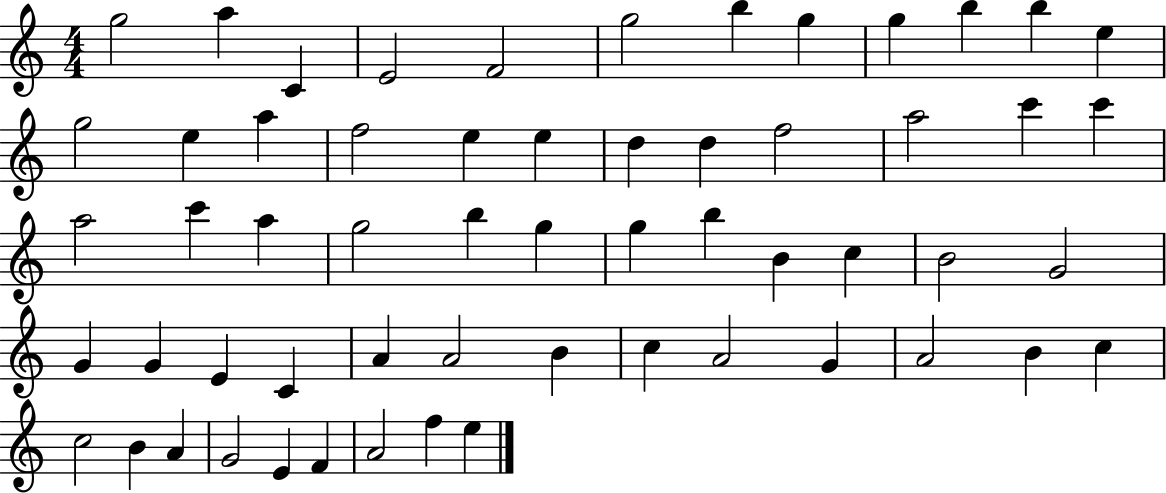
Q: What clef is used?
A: treble